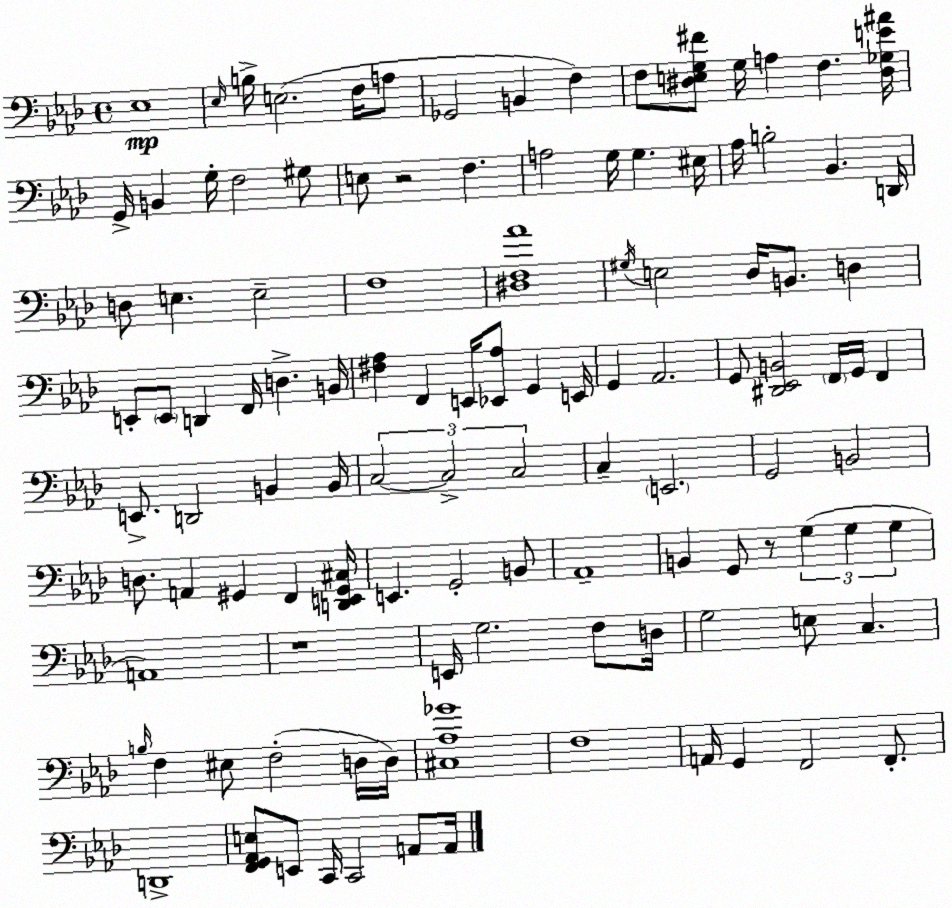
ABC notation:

X:1
T:
M:C
L:1/8
K:Ab clef=bass
!mp!E,8 | {E,/2} !accent!=B,/2 (=E,6 F,/2 =A, | _G,,4 =B,,2 F,2) | F, [^D,=E,G,^F] G,/2 =A,2 =F,3 [^D,_G,=E^A]/2 |
!accent!G,,/2 =B,,2 .G,/2 F,4 ^G, | =E, z4 F,3 | =A,4 G,/2 G,3 ^E,/2 | A,/2 .=B,4 _B,,3 =D,,/2 |
=D, =E,3 !tenuto!=E,4 | F,8 | [^D,F,A]8 | {/^G,/2} =E,4 D,/2 =B,,3/2 =D,2 |
.=E,, =E,, =D,,2 F,,/2 !accent!=D,3 =B,,/2 | [^F,A,]2 =F,,2 =E,,/2 [_E,,A,] G,,2 =E,,/2 | G,,2 A,,6 | G,, [^D,,E,,=B,,]4 F,,/2 G,,/2 F,,2 |
!accent!=E,,3/2 =D,,4 =B,,2 =B,,/2 | (3C,4- !accent!C,4 C,4 | !tenuto!C,2 =E,,6 | G,,4 =B,,4 |
=D,3/2 =A,,2 ^G,,2 F,,2 [=D,,=E,,^G,,^C,]/2 | =E,,3 .G,,4 =B,, | !tenuto!A,,8 | =B,,2 G,, z (3(G,2 G,2 G,2 |
=A,,8) | z8 | =E,,/2 G,6 F, =D,/2 | G,4 =E, C,3 |
{=B,/2} F,2 ^E, (.F,4 =D,/2 =D,/2) | [^C,A,_G]8 | F,8 | =A,,/2 G,,2 F,,4 .F,,3/2 |
!accent!=D,,8 | [F,,G,,A,,=E,] =E,, C,,/2 C,,4 =A,, =A,,/2 |]